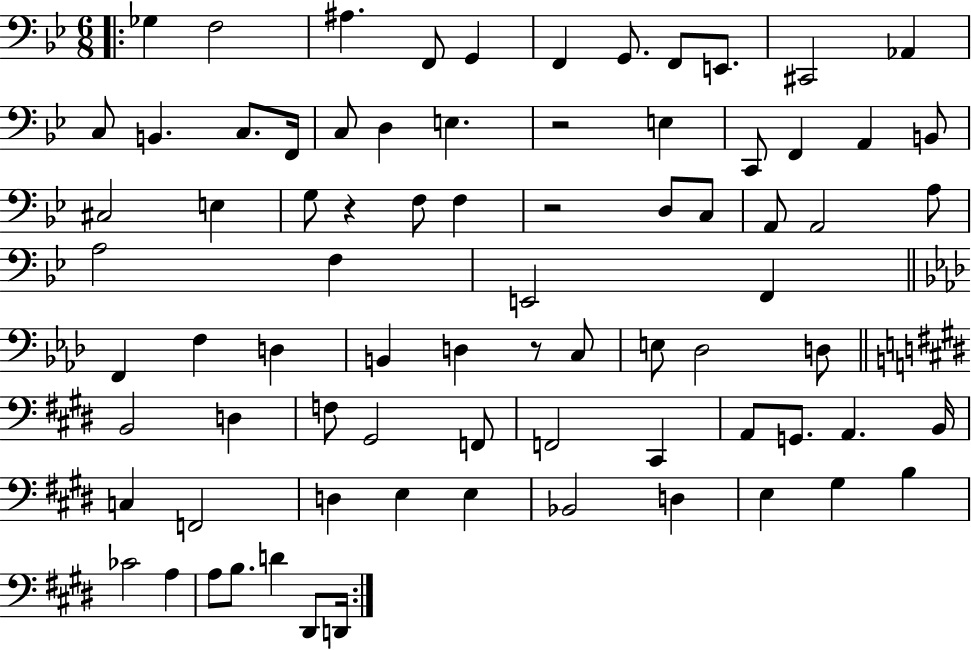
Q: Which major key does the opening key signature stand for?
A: Bb major